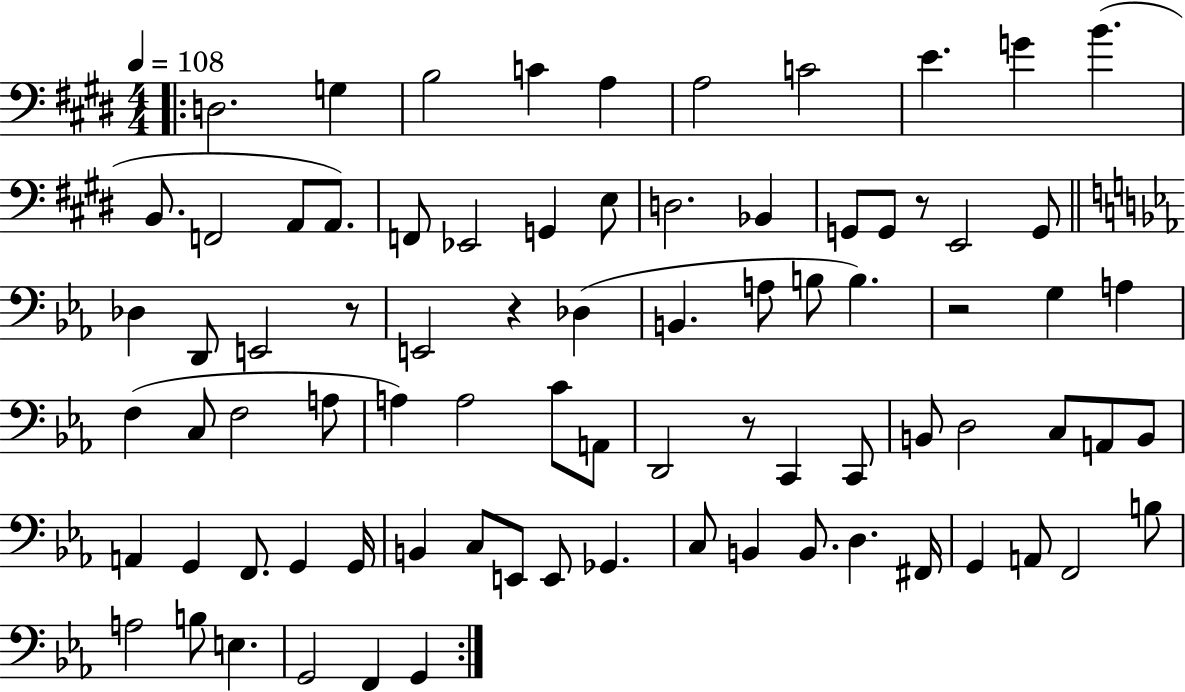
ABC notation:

X:1
T:
M:4/4
L:1/8
Q:1/4=108
K:E clef=bass
|: =D,6 =G,2 | B,4 =C2 A,2 | A,4 =C4 | E3 =G2 (B3 |
B,,3/2 =F,,4 A,, A,,3/2) | =F,, _E,,4 =G,,2 =E, | =D,6 _B,,2 | =G,, =G,, z E,,4 =G,, ||
K:Eb clef=bass
_D,2 =D,, =E,,4 z | =E,,4 z2 (_D,2 | =B,,3 =A, =B, =B,3) | z4 G,2 =A,2 |
(F,2 C, F,4 =A, | =A,2) =A,4 C =A,, | D,,4 z C,,2 C,, | =B,, D,4 C, =A,, =B,, |
=A,,2 G,,2 F,,3/2 G,,2 G,,/2 | =B,,2 C, =E,, =E,, _G,,3 | C, =B,,2 =B,,3/2 D,3 ^F,,/2 | G,,2 =A,, F,,4 =B, |
=A,4 =B, =E,3 | G,,4 F,,2 G,,2 :|